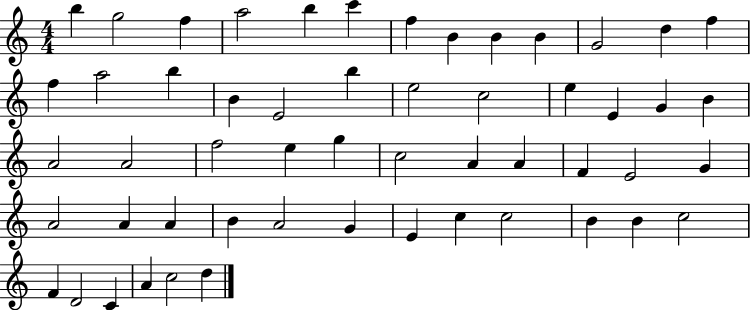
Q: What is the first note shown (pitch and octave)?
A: B5